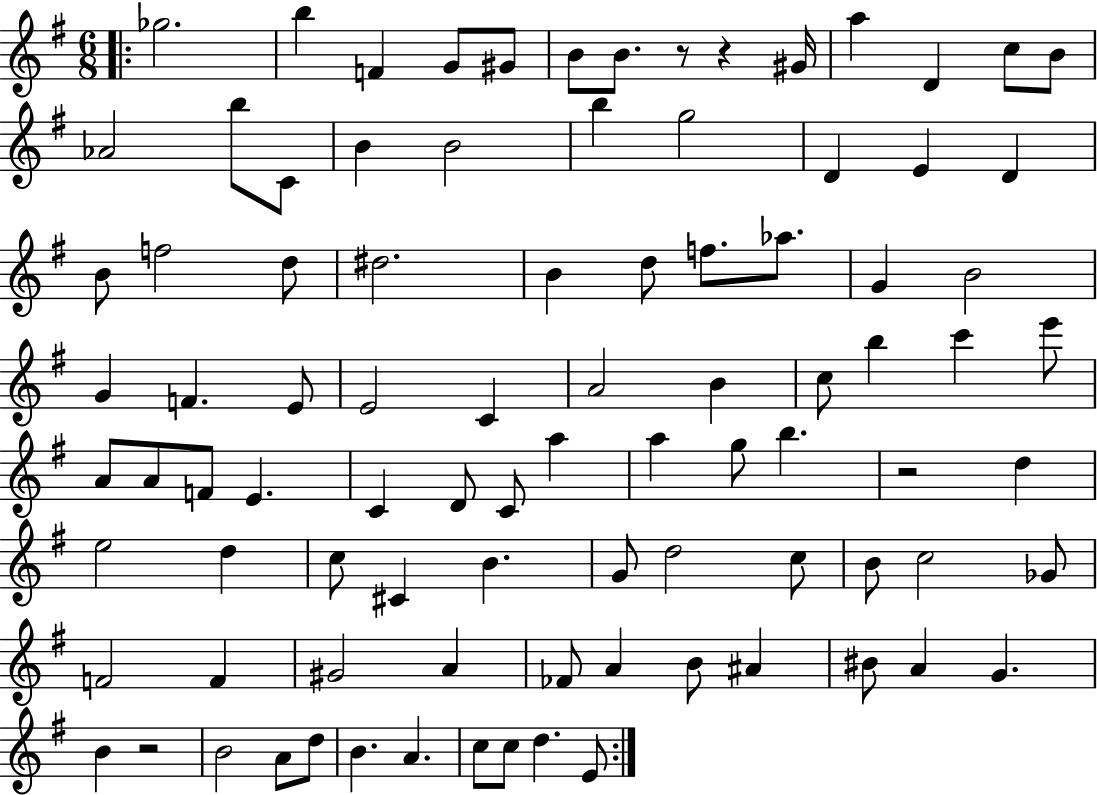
X:1
T:
M:6/8
L:1/8
K:G
|: _g6 | b2 =F2 G ^G | B B3/2 z z2 ^G/2 | a2 D2 c B |
_A4 b C | B2 B4 | b2 g4 | D2 E2 D2 |
B =f4 d | ^d6 | B2 d =f3/2 _a3/2 | G2 B4 |
G2 =F3 E | E4 C2 | A4 B2 | c b2 c'2 e' |
A A =F E3 | C2 D C a2 | a2 g b3 | z4 d2 |
e4 d2 | c ^C2 B3 | G d4 c | B c4 _G |
=F4 =F2 | ^G4 A2 | _F A2 B ^A2 | ^B A2 G3 |
B2 z4 | B4 A d | B3 A3 | c c d3 E :|